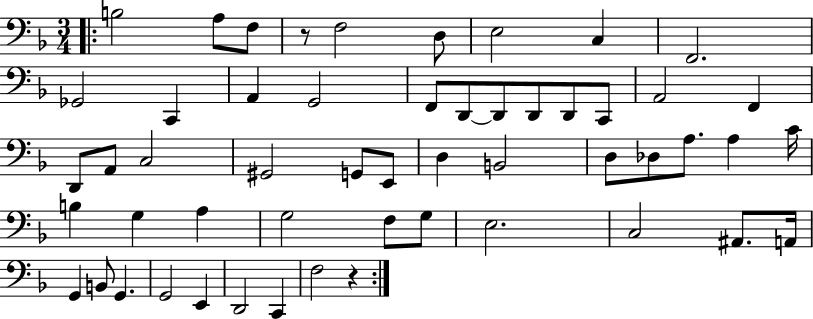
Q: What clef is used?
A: bass